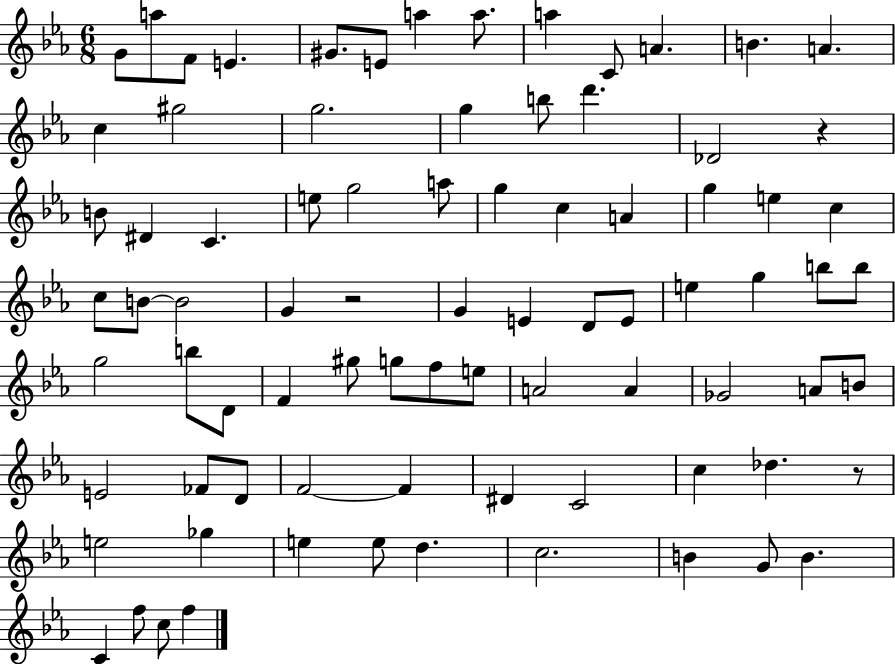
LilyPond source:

{
  \clef treble
  \numericTimeSignature
  \time 6/8
  \key ees \major
  g'8 a''8 f'8 e'4. | gis'8. e'8 a''4 a''8. | a''4 c'8 a'4. | b'4. a'4. | \break c''4 gis''2 | g''2. | g''4 b''8 d'''4. | des'2 r4 | \break b'8 dis'4 c'4. | e''8 g''2 a''8 | g''4 c''4 a'4 | g''4 e''4 c''4 | \break c''8 b'8~ b'2 | g'4 r2 | g'4 e'4 d'8 e'8 | e''4 g''4 b''8 b''8 | \break g''2 b''8 d'8 | f'4 gis''8 g''8 f''8 e''8 | a'2 a'4 | ges'2 a'8 b'8 | \break e'2 fes'8 d'8 | f'2~ f'4 | dis'4 c'2 | c''4 des''4. r8 | \break e''2 ges''4 | e''4 e''8 d''4. | c''2. | b'4 g'8 b'4. | \break c'4 f''8 c''8 f''4 | \bar "|."
}